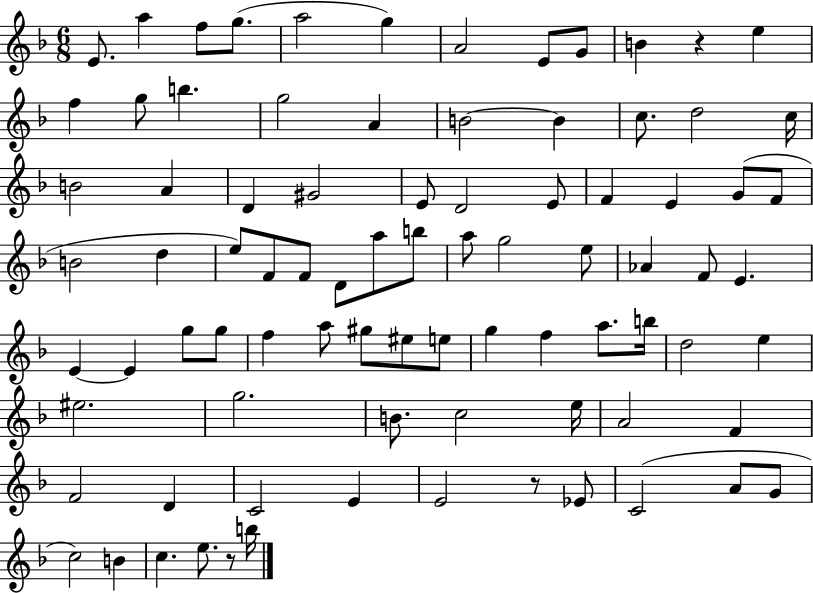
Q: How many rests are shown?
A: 3